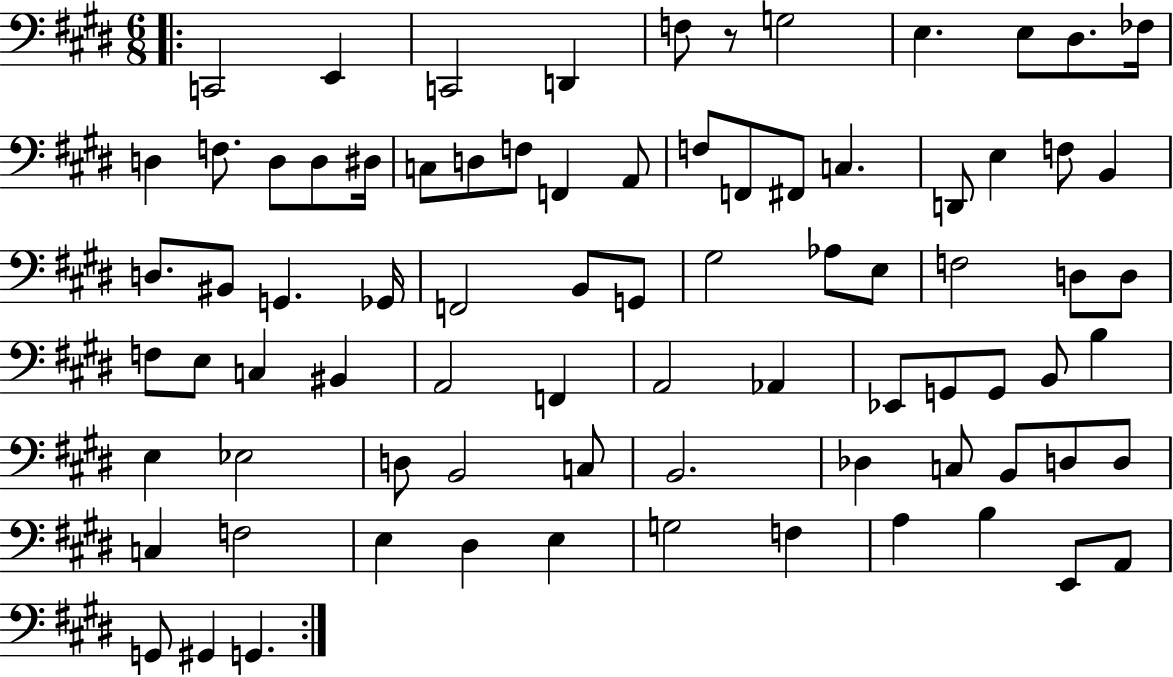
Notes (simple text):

C2/h E2/q C2/h D2/q F3/e R/e G3/h E3/q. E3/e D#3/e. Fb3/s D3/q F3/e. D3/e D3/e D#3/s C3/e D3/e F3/e F2/q A2/e F3/e F2/e F#2/e C3/q. D2/e E3/q F3/e B2/q D3/e. B#2/e G2/q. Gb2/s F2/h B2/e G2/e G#3/h Ab3/e E3/e F3/h D3/e D3/e F3/e E3/e C3/q B#2/q A2/h F2/q A2/h Ab2/q Eb2/e G2/e G2/e B2/e B3/q E3/q Eb3/h D3/e B2/h C3/e B2/h. Db3/q C3/e B2/e D3/e D3/e C3/q F3/h E3/q D#3/q E3/q G3/h F3/q A3/q B3/q E2/e A2/e G2/e G#2/q G2/q.